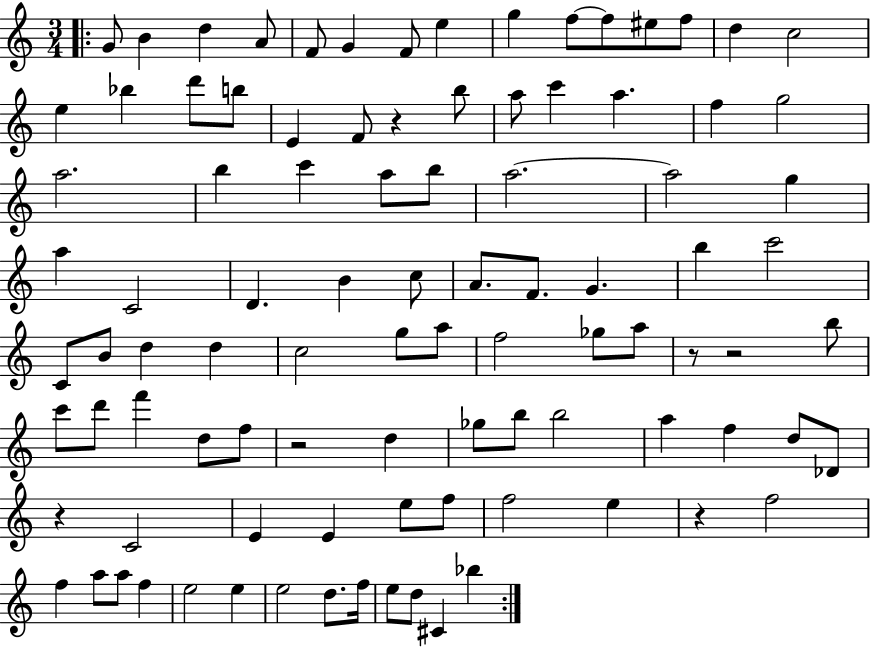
G4/e B4/q D5/q A4/e F4/e G4/q F4/e E5/q G5/q F5/e F5/e E#5/e F5/e D5/q C5/h E5/q Bb5/q D6/e B5/e E4/q F4/e R/q B5/e A5/e C6/q A5/q. F5/q G5/h A5/h. B5/q C6/q A5/e B5/e A5/h. A5/h G5/q A5/q C4/h D4/q. B4/q C5/e A4/e. F4/e. G4/q. B5/q C6/h C4/e B4/e D5/q D5/q C5/h G5/e A5/e F5/h Gb5/e A5/e R/e R/h B5/e C6/e D6/e F6/q D5/e F5/e R/h D5/q Gb5/e B5/e B5/h A5/q F5/q D5/e Db4/e R/q C4/h E4/q E4/q E5/e F5/e F5/h E5/q R/q F5/h F5/q A5/e A5/e F5/q E5/h E5/q E5/h D5/e. F5/s E5/e D5/e C#4/q Bb5/q